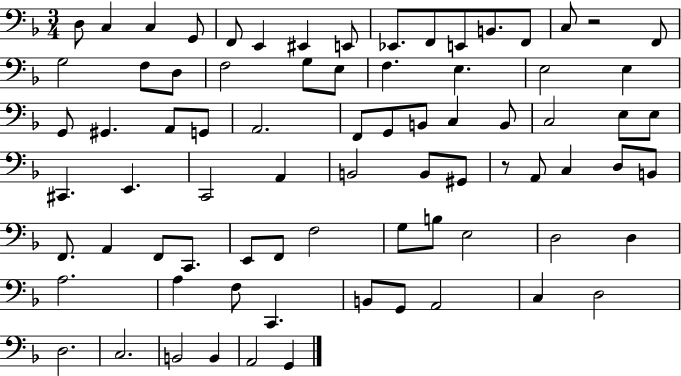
{
  \clef bass
  \numericTimeSignature
  \time 3/4
  \key f \major
  d8 c4 c4 g,8 | f,8 e,4 eis,4 e,8 | ees,8. f,8 e,8 b,8. f,8 | c8 r2 f,8 | \break g2 f8 d8 | f2 g8 e8 | f4. e4. | e2 e4 | \break g,8 gis,4. a,8 g,8 | a,2. | f,8 g,8 b,8 c4 b,8 | c2 e8 e8 | \break cis,4. e,4. | c,2 a,4 | b,2 b,8 gis,8 | r8 a,8 c4 d8 b,8 | \break f,8. a,4 f,8 c,8. | e,8 f,8 f2 | g8 b8 e2 | d2 d4 | \break a2. | a4 f8 c,4. | b,8 g,8 a,2 | c4 d2 | \break d2. | c2. | b,2 b,4 | a,2 g,4 | \break \bar "|."
}